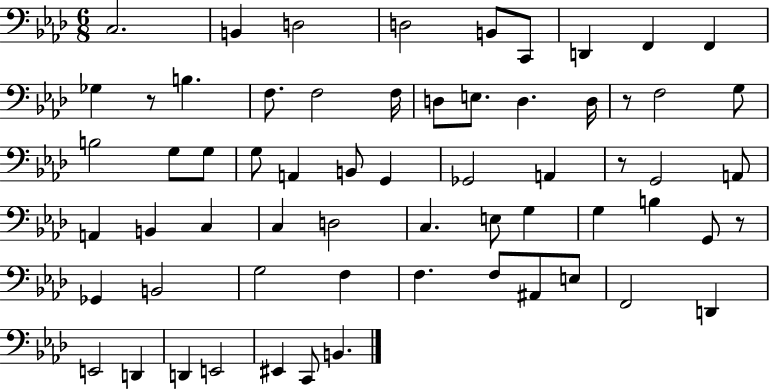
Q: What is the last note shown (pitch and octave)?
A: B2